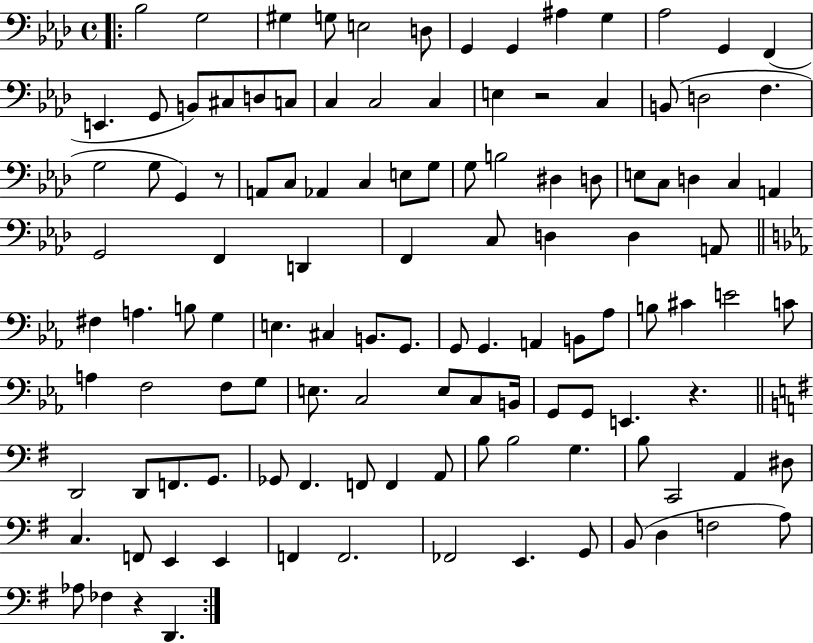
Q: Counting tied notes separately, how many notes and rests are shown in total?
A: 118